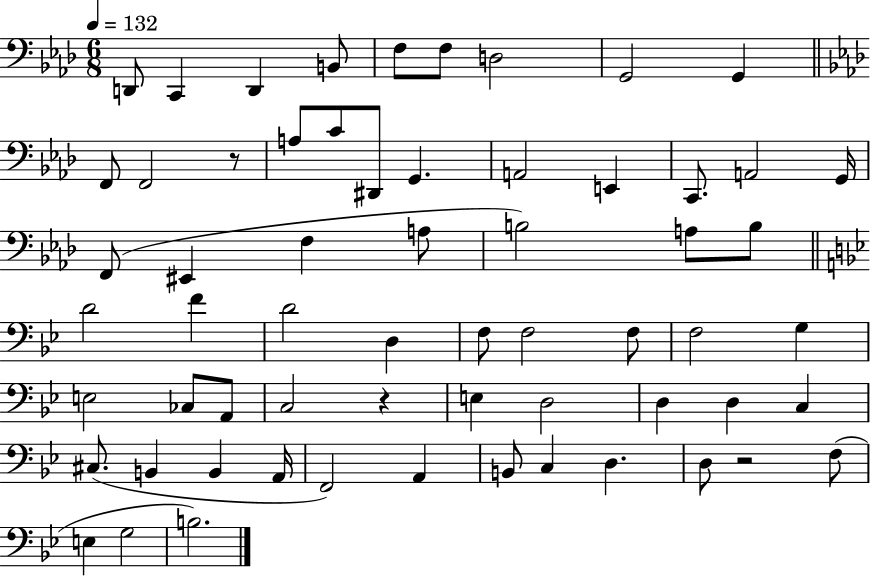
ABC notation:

X:1
T:
M:6/8
L:1/8
Q:1/4=132
K:Ab clef=bass
=D,, C,,2 =D,,2 =B,, | F, F, =D,4 | G,,4 G,,2 ||
K:Ab clef=bass
F,, F,,4 z | =A, C ^D,, G,,3 | =A,,4 =E,,2 | C,,3/2 =A,,4 G,,/2 |
(F,, ^E,,2 F,2 =A, | =B,4) =A, =B, ||
K:Gm clef=bass
D4 F2 | D4 D,2 | F, F,4 F, | F,4 G,2 |
=E,4 _C, A,, | C,4 z2 | =E,2 D,4 | D,2 D,2 C,2 |
(^C,3/2 =B,,2 =B,,2 A,,/2 | F,,4) A,,2 | =B,, C,2 D,3 | D, z4 (F, |
=E,2 G,4 | =B,6) |]